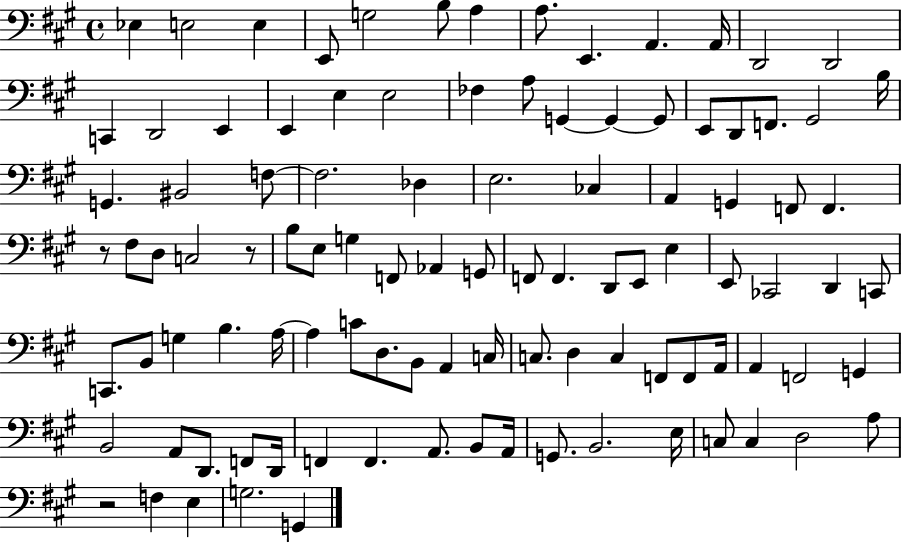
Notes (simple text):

Eb3/q E3/h E3/q E2/e G3/h B3/e A3/q A3/e. E2/q. A2/q. A2/s D2/h D2/h C2/q D2/h E2/q E2/q E3/q E3/h Fb3/q A3/e G2/q G2/q G2/e E2/e D2/e F2/e. G#2/h B3/s G2/q. B#2/h F3/e F3/h. Db3/q E3/h. Cb3/q A2/q G2/q F2/e F2/q. R/e F#3/e D3/e C3/h R/e B3/e E3/e G3/q F2/e Ab2/q G2/e F2/e F2/q. D2/e E2/e E3/q E2/e Cb2/h D2/q C2/e C2/e. B2/e G3/q B3/q. A3/s A3/q C4/e D3/e. B2/e A2/q C3/s C3/e. D3/q C3/q F2/e F2/e A2/s A2/q F2/h G2/q B2/h A2/e D2/e. F2/e D2/s F2/q F2/q. A2/e. B2/e A2/s G2/e. B2/h. E3/s C3/e C3/q D3/h A3/e R/h F3/q E3/q G3/h. G2/q